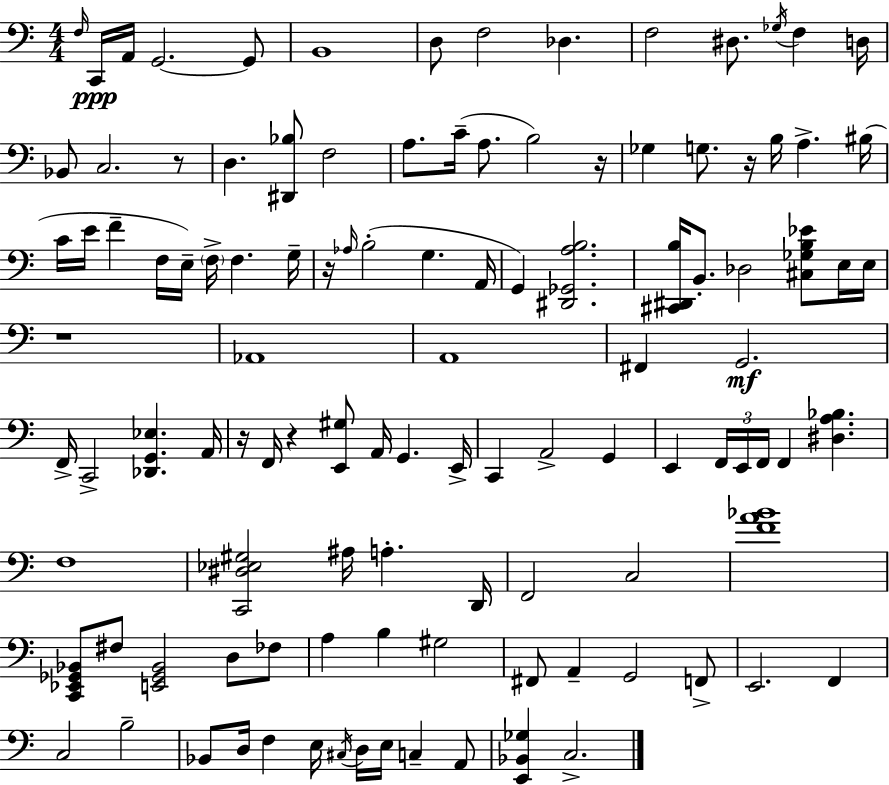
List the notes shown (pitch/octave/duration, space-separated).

{F3/s} C2/s A2/s G2/h. G2/e B2/w D3/e F3/h Db3/q. F3/h D#3/e. {Gb3/s} F3/q D3/s Bb2/e C3/h. R/e D3/q. [D#2,Bb3]/e F3/h A3/e. C4/s A3/e. B3/h R/s Gb3/q G3/e. R/s B3/s A3/q. B#3/s C4/s E4/s F4/q F3/s E3/s F3/s F3/q. G3/s R/s {Ab3/s} B3/h G3/q. A2/s G2/q [D#2,Gb2,A3,B3]/h. [C#2,D#2,B3]/s B2/e. Db3/h [C#3,Gb3,B3,Eb4]/e E3/s E3/s R/w Ab2/w A2/w F#2/q G2/h. F2/s C2/h [Db2,G2,Eb3]/q. A2/s R/s F2/s R/q [E2,G#3]/e A2/s G2/q. E2/s C2/q A2/h G2/q E2/q 3(F2/s E2/s F2/s) F2/q [D#3,A3,Bb3]/q. F3/w [C2,D#3,Eb3,G#3]/h A#3/s A3/q. D2/s F2/h C3/h [F4,A4,Bb4]/w [C2,Eb2,Gb2,Bb2]/e F#3/e [E2,Gb2,Bb2]/h D3/e Fb3/e A3/q B3/q G#3/h F#2/e A2/q G2/h F2/e E2/h. F2/q C3/h B3/h Bb2/e D3/s F3/q E3/s {C#3/s} D3/s E3/s C3/q A2/e [E2,Bb2,Gb3]/q C3/h.